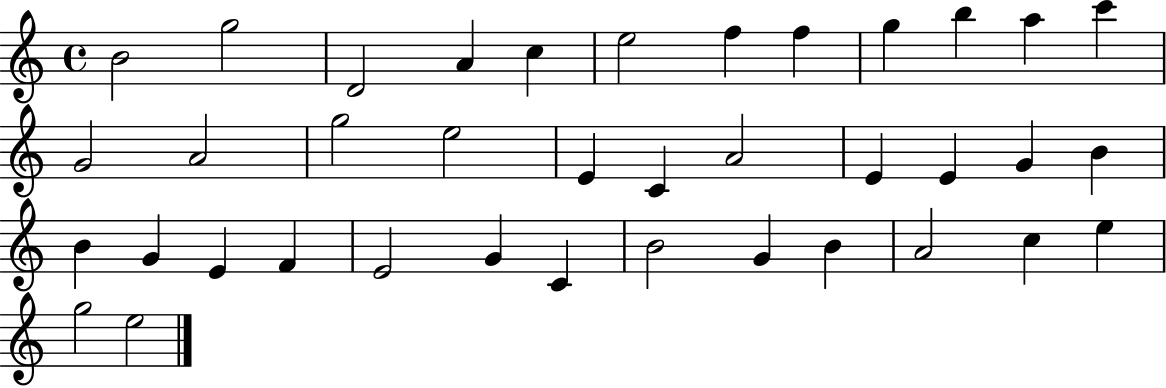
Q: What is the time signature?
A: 4/4